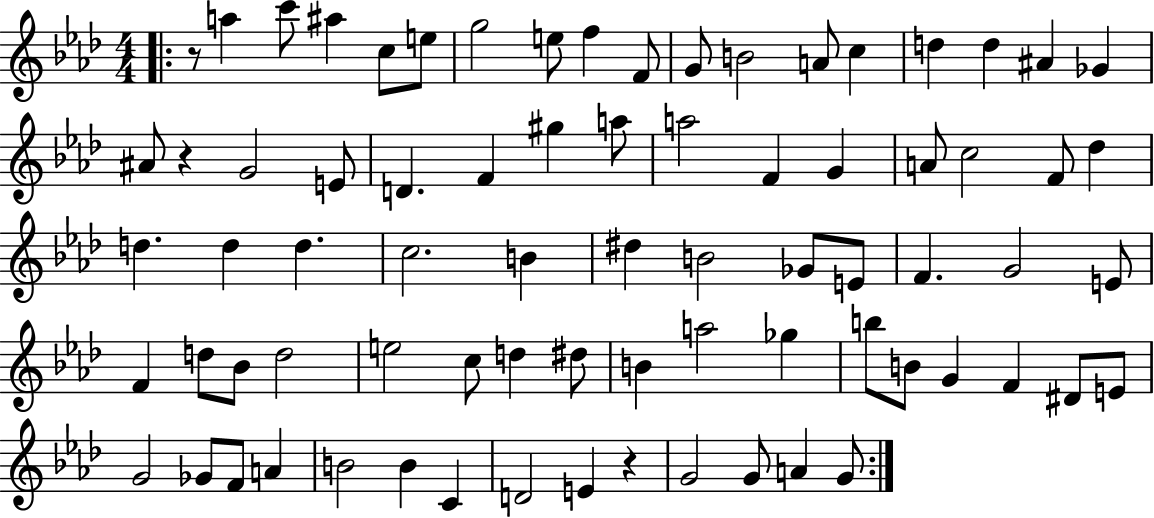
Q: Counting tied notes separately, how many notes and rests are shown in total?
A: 76